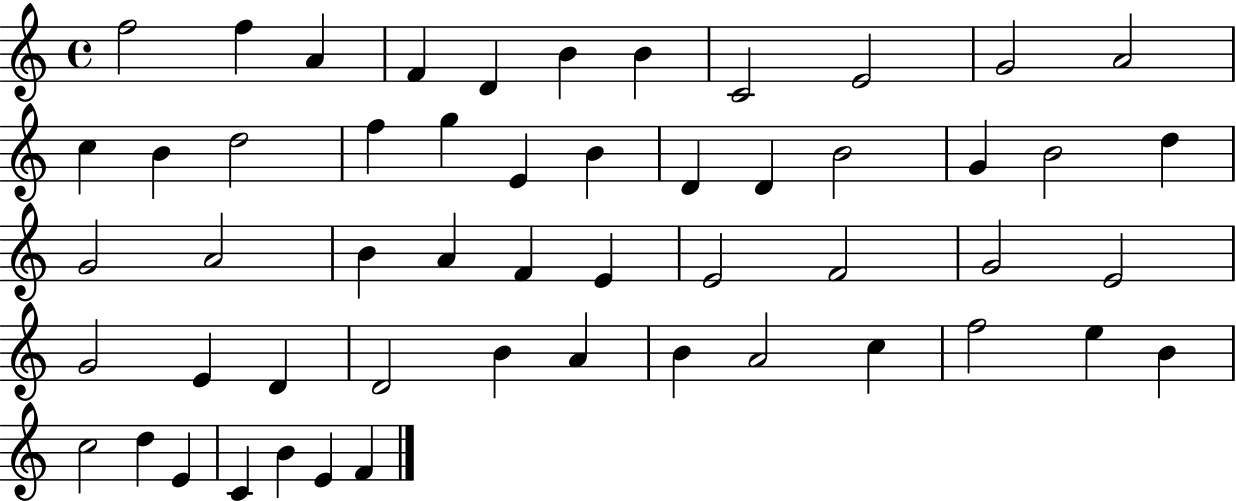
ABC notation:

X:1
T:
M:C
L:1/8
K:C
f4 f2 A2 | F2 D2 B2 B2 | C4 E4 | G4 A4 |
c2 B2 d4 | f2 g2 E2 B2 | D2 D2 B4 | G2 B4 d2 |
G4 A4 | B2 A2 F2 E2 | E4 F4 | G4 E4 |
G4 E2 D2 | D4 B2 A2 | B2 A4 c2 | f4 e2 B2 |
c4 d2 E2 | C2 B2 E2 F2 |]